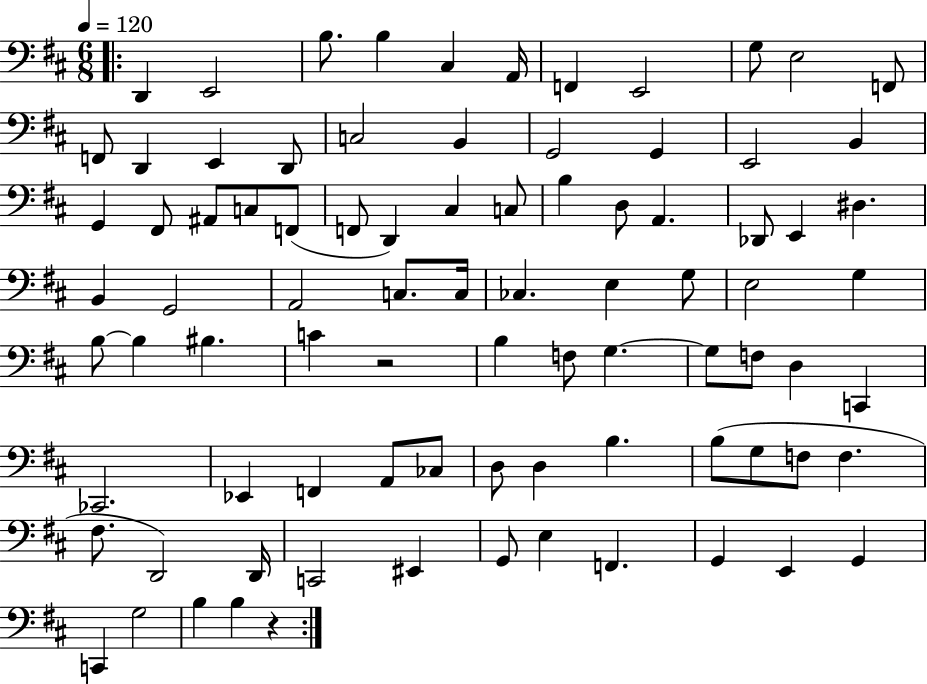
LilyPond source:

{
  \clef bass
  \numericTimeSignature
  \time 6/8
  \key d \major
  \tempo 4 = 120
  \repeat volta 2 { \bar ".|:" d,4 e,2 | b8. b4 cis4 a,16 | f,4 e,2 | g8 e2 f,8 | \break f,8 d,4 e,4 d,8 | c2 b,4 | g,2 g,4 | e,2 b,4 | \break g,4 fis,8 ais,8 c8 f,8( | f,8 d,4) cis4 c8 | b4 d8 a,4. | des,8 e,4 dis4. | \break b,4 g,2 | a,2 c8. c16 | ces4. e4 g8 | e2 g4 | \break b8~ b4 bis4. | c'4 r2 | b4 f8 g4.~ | g8 f8 d4 c,4 | \break ces,2. | ees,4 f,4 a,8 ces8 | d8 d4 b4. | b8( g8 f8 f4. | \break fis8. d,2) d,16 | c,2 eis,4 | g,8 e4 f,4. | g,4 e,4 g,4 | \break c,4 g2 | b4 b4 r4 | }
}